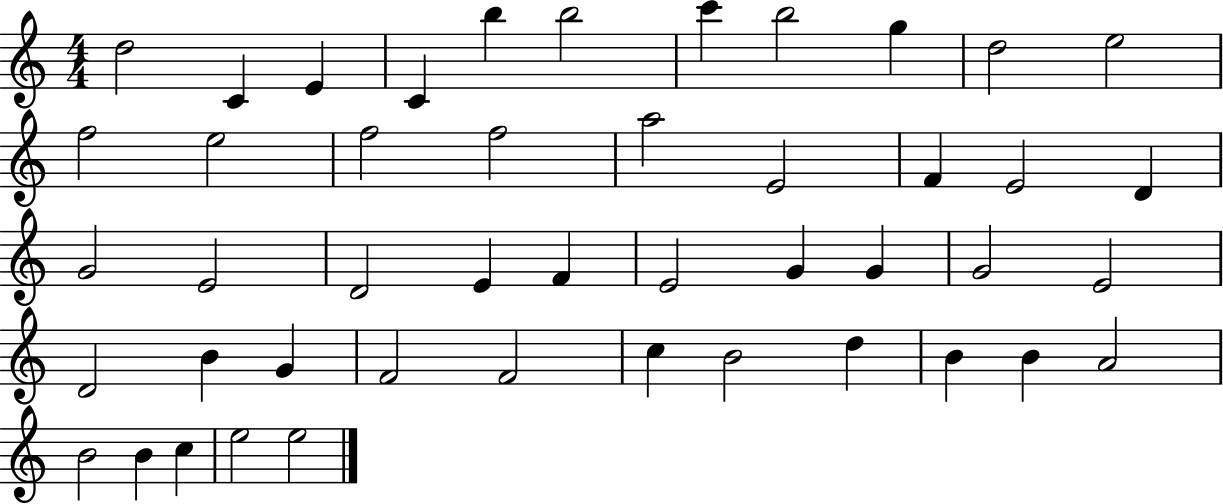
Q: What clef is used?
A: treble